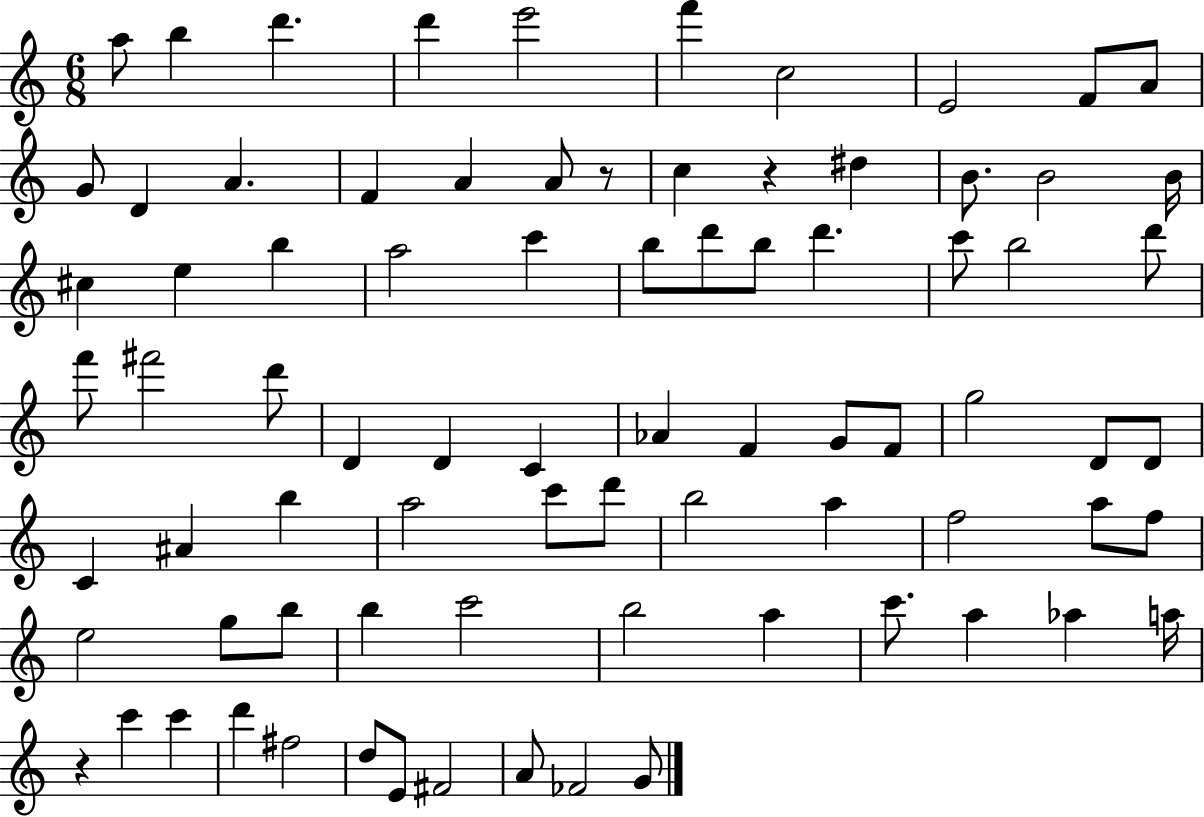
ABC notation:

X:1
T:
M:6/8
L:1/8
K:C
a b2 d'3 | d'2 e'4 | f'2 c4 | E4 F A |
G D2 A3 | F2 A2 A z | c2 z2 ^d2 | B3/2 B4 B/2 |
^c2 e2 b2 | a4 c'2 | b d' b d'3 | c' b4 d' |
f' ^f'4 d' | D2 D2 C2 | _A2 F2 G F | g4 D D |
C2 ^A2 b2 | a4 c' d' | b4 a2 | f4 a f |
e4 g b | b2 c'4 | b4 a2 | c'3/2 a2 _a2 =a/2 |
z2 c'2 c'2 | d'2 ^f4 | d E ^F4 | A _F4 G |]